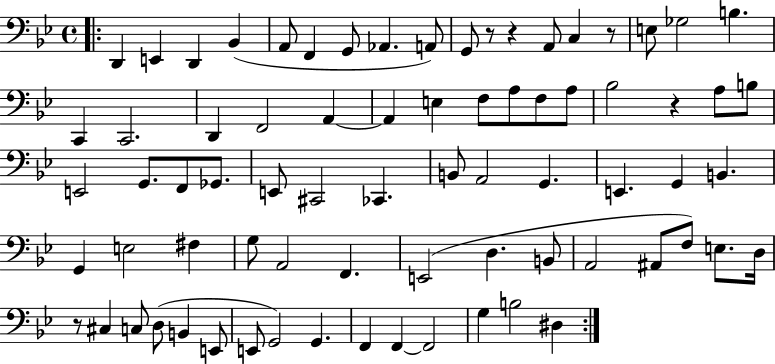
{
  \clef bass
  \time 4/4
  \defaultTimeSignature
  \key bes \major
  \repeat volta 2 { \bar ".|:" d,4 e,4 d,4 bes,4( | a,8 f,4 g,8 aes,4. a,8) | g,8 r8 r4 a,8 c4 r8 | e8 ges2 b4. | \break c,4 c,2. | d,4 f,2 a,4~ | a,4 e4 f8 a8 f8 a8 | bes2 r4 a8 b8 | \break e,2 g,8. f,8 ges,8. | e,8 cis,2 ces,4. | b,8 a,2 g,4. | e,4. g,4 b,4. | \break g,4 e2 fis4 | g8 a,2 f,4. | e,2( d4. b,8 | a,2 ais,8 f8) e8. d16 | \break r8 cis4 c8 d8( b,4 e,8 | e,8 g,2) g,4. | f,4 f,4~ f,2 | g4 b2 dis4 | \break }
}